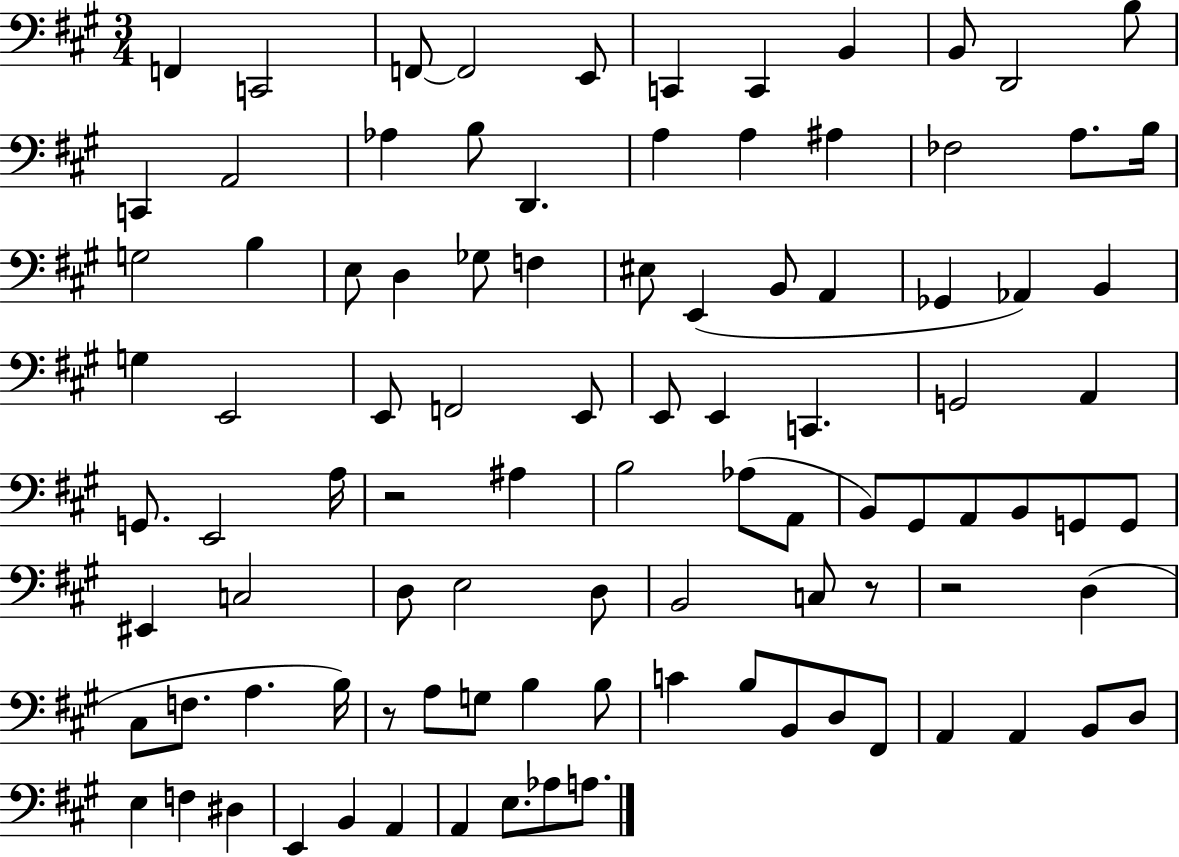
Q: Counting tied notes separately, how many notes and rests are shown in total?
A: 97